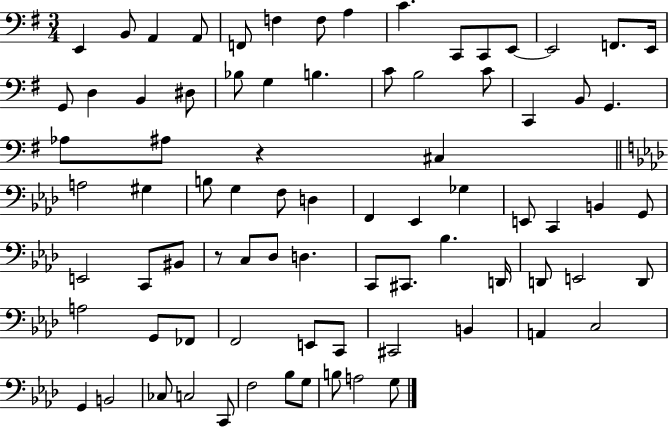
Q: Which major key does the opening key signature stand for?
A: G major